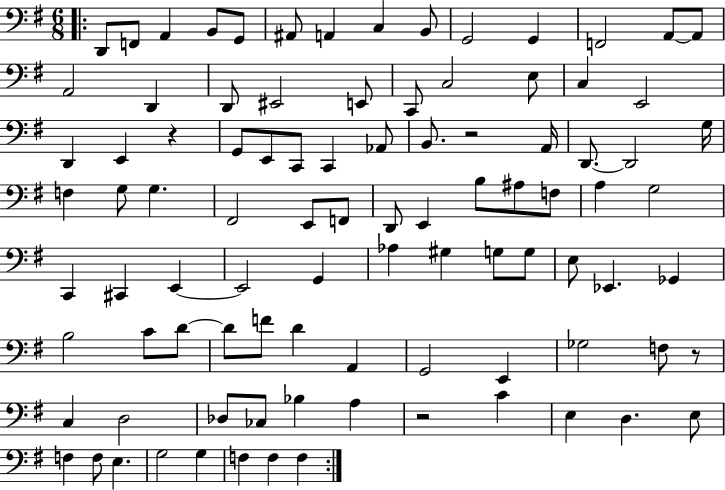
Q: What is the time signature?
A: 6/8